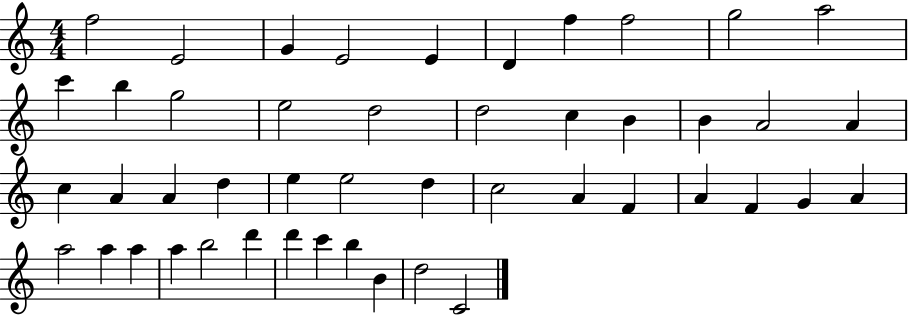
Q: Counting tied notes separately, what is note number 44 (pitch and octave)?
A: B5